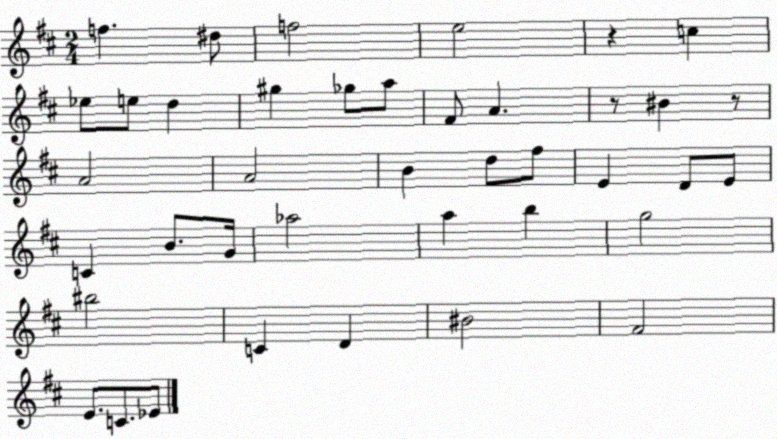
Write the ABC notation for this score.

X:1
T:
M:2/4
L:1/8
K:D
=f3 ^d | =f4 | e4 | z2 =c2 |
_e =e d2 | ^g2 _g a | F A3 | z ^B2 z |
A4 | A4 | B2 d f | E2 D E |
=C2 B3/2 G/2 | _a4 | a2 b2 | g4 |
^b4 | =C2 D2 | ^B4 | F4 |
E3/2 =C3/2 _E |]